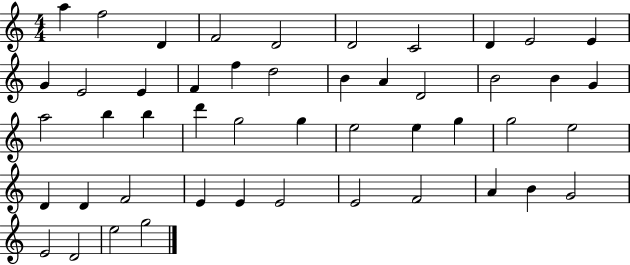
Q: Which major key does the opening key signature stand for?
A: C major